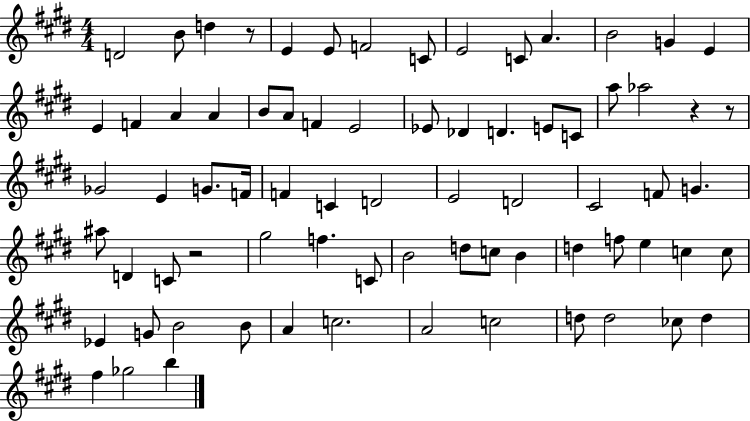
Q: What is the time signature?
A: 4/4